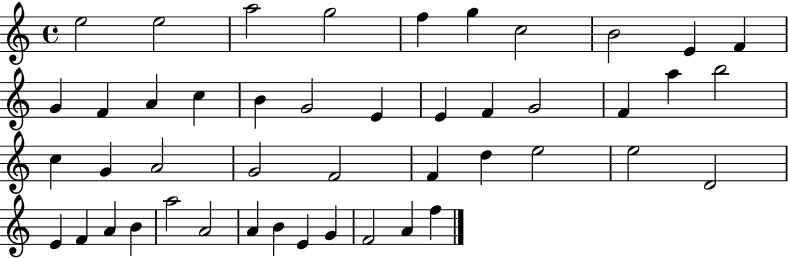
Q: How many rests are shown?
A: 0